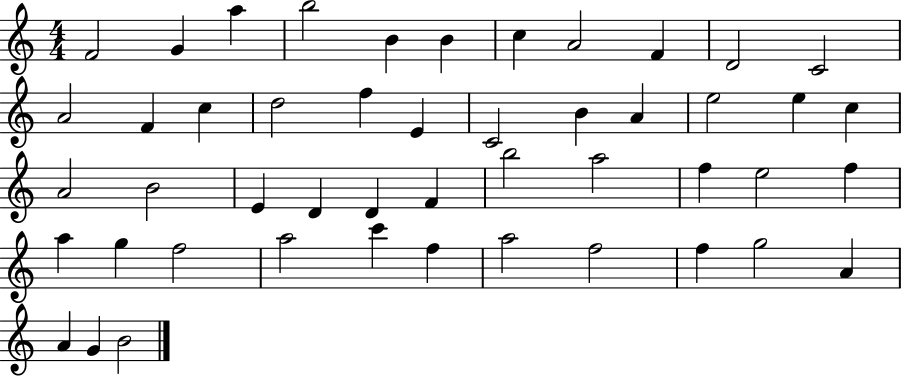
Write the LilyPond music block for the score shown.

{
  \clef treble
  \numericTimeSignature
  \time 4/4
  \key c \major
  f'2 g'4 a''4 | b''2 b'4 b'4 | c''4 a'2 f'4 | d'2 c'2 | \break a'2 f'4 c''4 | d''2 f''4 e'4 | c'2 b'4 a'4 | e''2 e''4 c''4 | \break a'2 b'2 | e'4 d'4 d'4 f'4 | b''2 a''2 | f''4 e''2 f''4 | \break a''4 g''4 f''2 | a''2 c'''4 f''4 | a''2 f''2 | f''4 g''2 a'4 | \break a'4 g'4 b'2 | \bar "|."
}